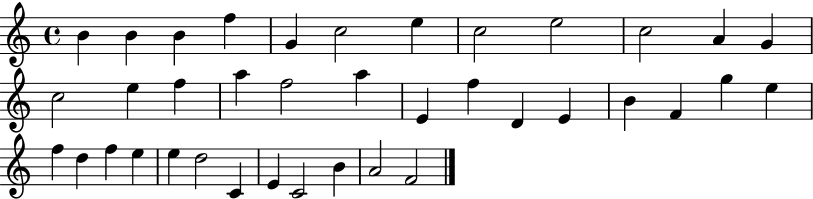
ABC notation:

X:1
T:
M:C
L:1/8
K:C
B2 B2 B2 f2 | G2 c4 e2 | c4 e4 | c4 A2 G2 |
c4 e2 f2 | a2 f4 a2 | E2 f2 D2 E2 | B2 F2 g2 e2 |
f2 d2 f2 e2 | e2 d4 C2 | E2 C4 B2 | A4 F4 |]